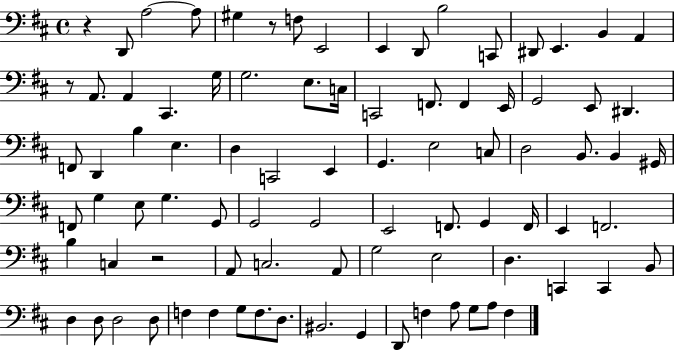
{
  \clef bass
  \time 4/4
  \defaultTimeSignature
  \key d \major
  r4 d,8 a2~ a8 | gis4 r8 f8 e,2 | e,4 d,8 b2 c,8 | dis,8 e,4. b,4 a,4 | \break r8 a,8. a,4 cis,4. g16 | g2. e8. c16 | c,2 f,8. f,4 e,16 | g,2 e,8 dis,4. | \break f,8 d,4 b4 e4. | d4 c,2 e,4 | g,4. e2 c8 | d2 b,8. b,4 gis,16 | \break f,8 g4 e8 g4. g,8 | g,2 g,2 | e,2 f,8. g,4 f,16 | e,4 f,2. | \break b4 c4 r2 | a,8 c2. a,8 | g2 e2 | d4. c,4 c,4 b,8 | \break d4 d8 d2 d8 | f4 f4 g8 f8. d8. | bis,2. g,4 | d,8 f4 a8 g8 a8 f4 | \break \bar "|."
}